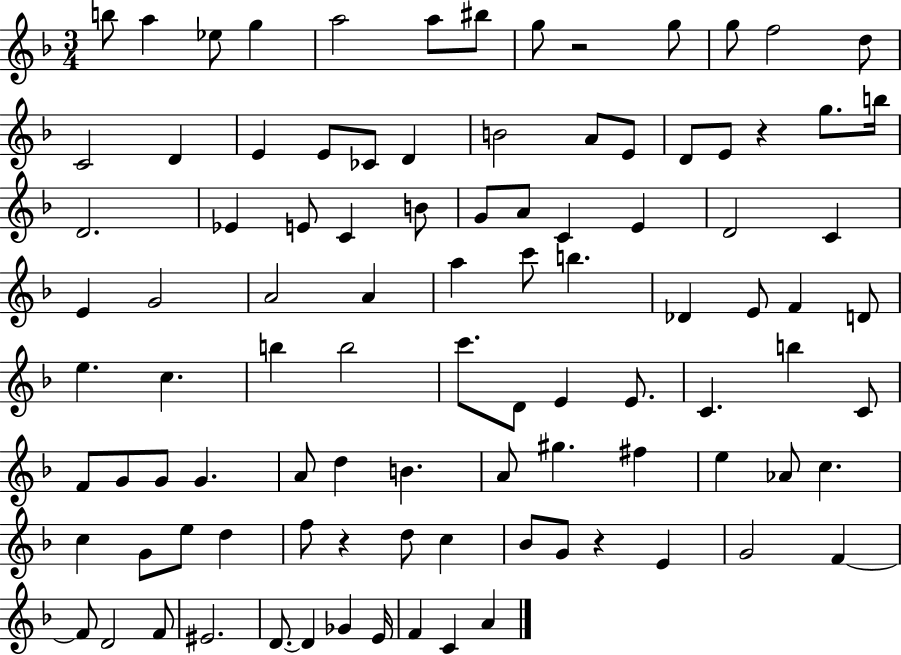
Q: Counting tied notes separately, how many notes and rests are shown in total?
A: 98